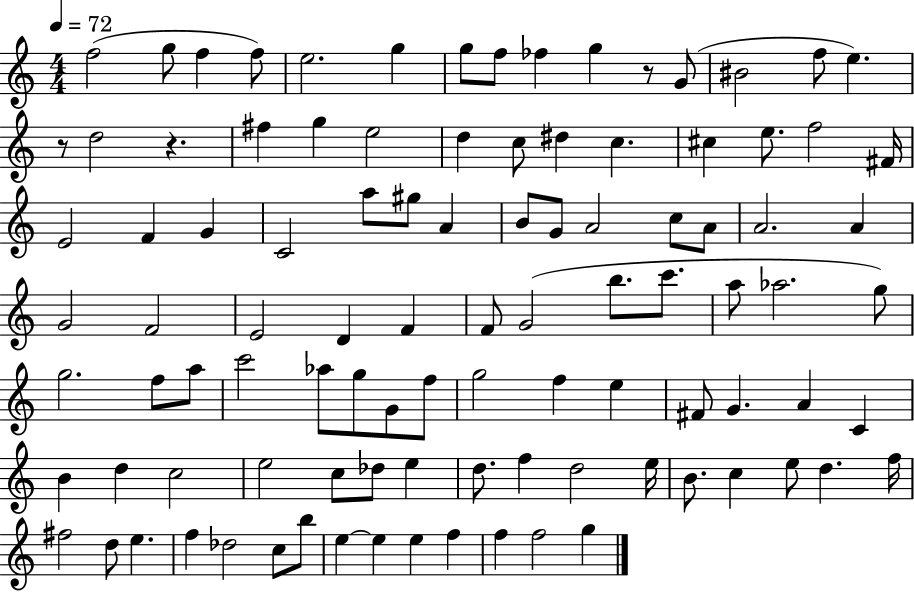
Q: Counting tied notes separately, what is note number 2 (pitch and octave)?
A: G5